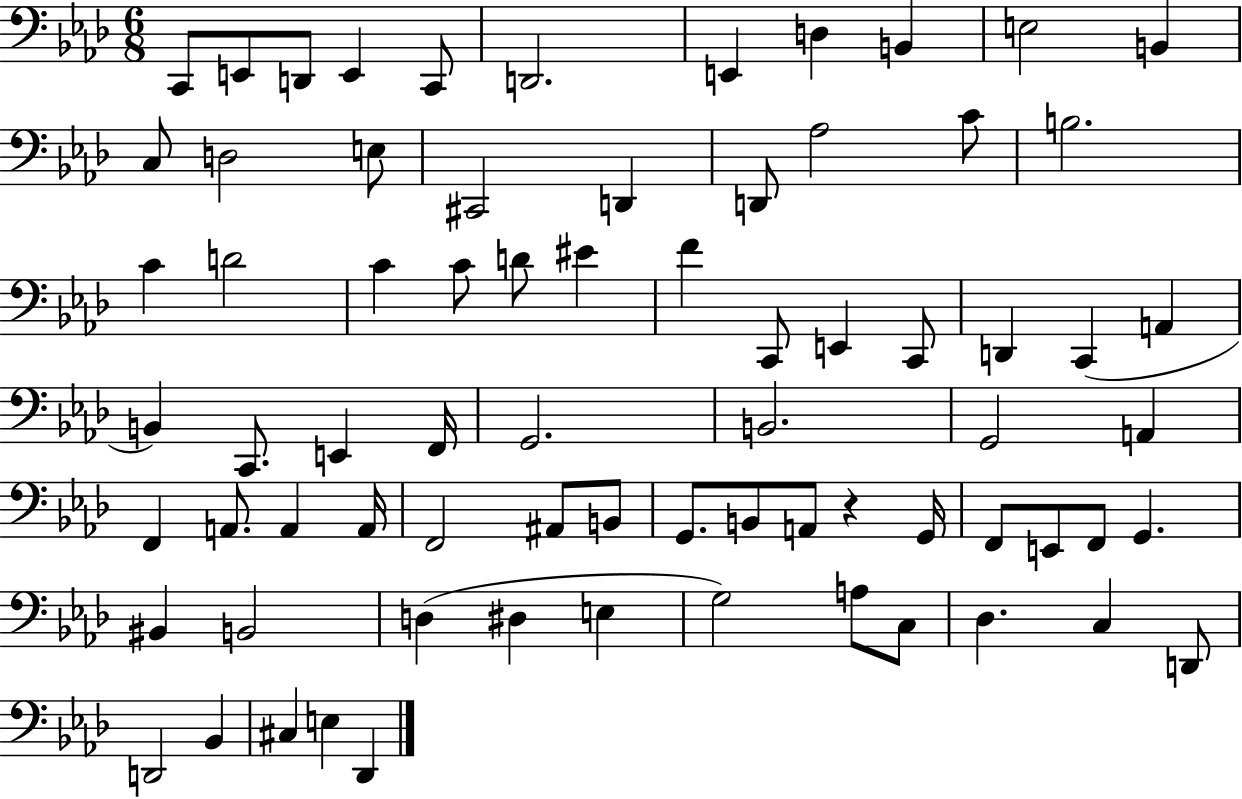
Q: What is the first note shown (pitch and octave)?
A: C2